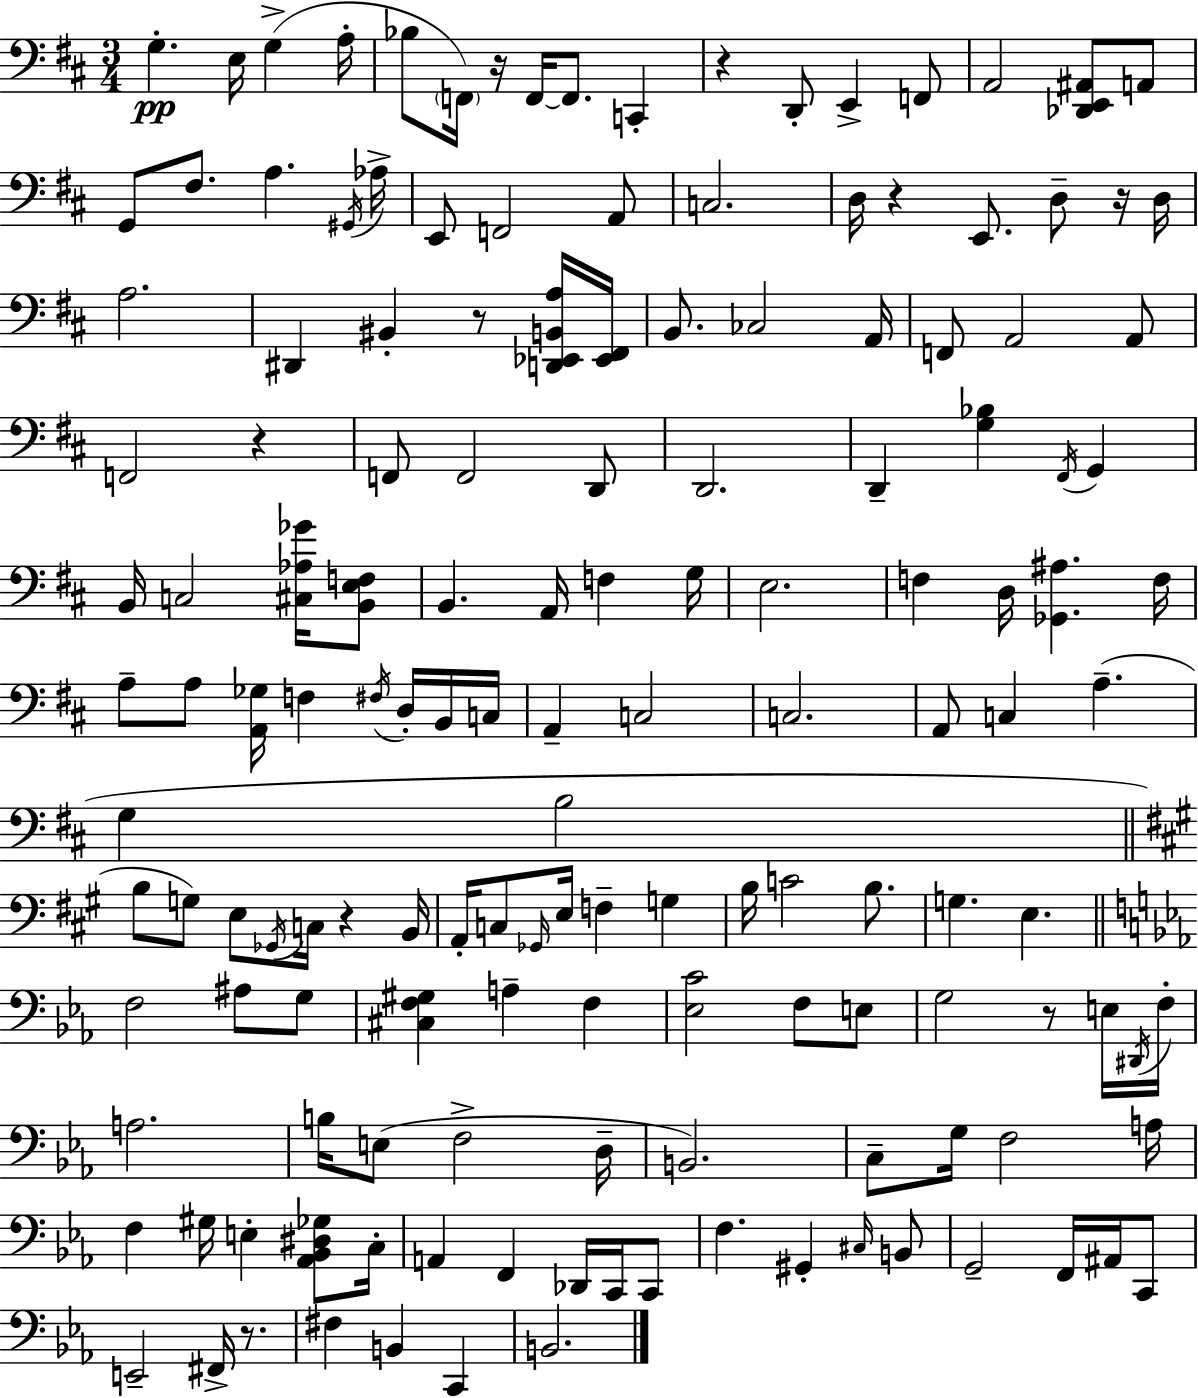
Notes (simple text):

G3/q. E3/s G3/q A3/s Bb3/e F2/s R/s F2/s F2/e. C2/q R/q D2/e E2/q F2/e A2/h [Db2,E2,A#2]/e A2/e G2/e F#3/e. A3/q. {G#2/s} Ab3/s E2/e F2/h A2/e C3/h. D3/s R/q E2/e. D3/e R/s D3/s A3/h. D#2/q B#2/q R/e [D2,Eb2,B2,A3]/s [Eb2,F#2]/s B2/e. Cb3/h A2/s F2/e A2/h A2/e F2/h R/q F2/e F2/h D2/e D2/h. D2/q [G3,Bb3]/q {F#2/s} G2/q B2/s C3/h [C#3,Ab3,Gb4]/s [B2,E3,F3]/e B2/q. A2/s F3/q G3/s E3/h. F3/q D3/s [Gb2,A#3]/q. F3/s A3/e A3/e [A2,Gb3]/s F3/q {F#3/s} D3/s B2/s C3/s A2/q C3/h C3/h. A2/e C3/q A3/q. G3/q B3/h B3/e G3/e E3/e {Gb2/s} C3/s R/q B2/s A2/s C3/e {Gb2/s} E3/s F3/q G3/q B3/s C4/h B3/e. G3/q. E3/q. F3/h A#3/e G3/e [C#3,F3,G#3]/q A3/q F3/q [Eb3,C4]/h F3/e E3/e G3/h R/e E3/s {D#2/s} F3/s A3/h. B3/s E3/e F3/h D3/s B2/h. C3/e G3/s F3/h A3/s F3/q G#3/s E3/q [Ab2,Bb2,D#3,Gb3]/e C3/s A2/q F2/q Db2/s C2/s C2/e F3/q. G#2/q {C#3/s} B2/e G2/h F2/s A#2/s C2/e E2/h F#2/s R/e. F#3/q B2/q C2/q B2/h.